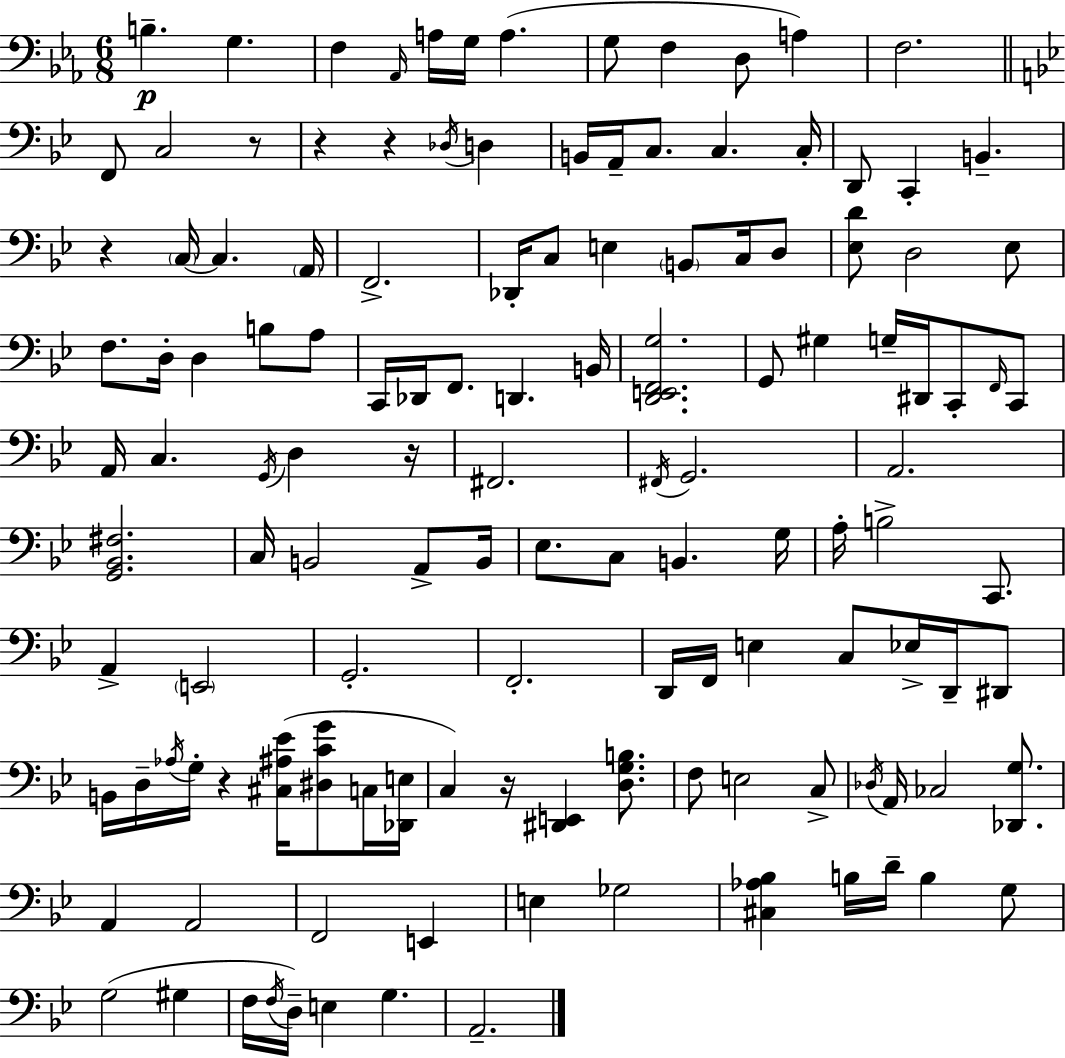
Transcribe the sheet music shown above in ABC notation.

X:1
T:
M:6/8
L:1/8
K:Cm clef=bass
!p!!tenuto!=B,3 G,3 | F,2 {A,,/2} =A,/2 G,/2 (=A,3 | G, F,2 D, =A,2) | F,6 ||
K:Gm clef=bass
F,, C,4 z | z2 z2 {/_D,/2} =D,2 | =B,,/2 !tenuto!A,,/2 C,3/2 C,3 .C,/2 | D,, .C,,2 !tenuto!=B,,3 |
z2 C,/2- C,3 A,,/2 | !accent!F,,6 | ._D,,/2 C, =E,2 =B,, C,/2 =D, | [E,D] D,4 E, |
F,3/2 .D,/2 D,2 =B, A, | C,,/2 _D,,/2 F,,3/2 =D,,3 =B,,/2 | [D,,=E,,F,,G,]6 | G,, ^G,2 !tenuto!=G,/2 ^D,,/2 .C,, {F,,/2} C,, |
A,,/2 C,3 {/G,,/2} D,2 z/2 | ^F,,6 | {/^F,,/2} G,,6 | A,,6 |
[G,,B,,^F,]6 | C,/2 =B,,4 !accent!A,, =B,,/2 | E,3/2 C, =B,,3 G,/2 | .A,/2 !accent!=B,4 C,,3/2 |
!accent!A,,2 =E,,4 | .G,,6 | .F,,6 | D,,/2 F,,/2 =E,2 C, !accent!_E,/2 !tenuto!D,,/2 ^D,, |
=B,,/2 !tenuto!D,/2 {/_A,/2} .G,/2 z2 ([^C,^A,E]/2 [^D,=CG] =C,/2 [_D,,=E,]/2 | C,2) z/2 [^D,,=E,,]2 [=D,G,=B,]3/2 | F, =E,4 !accent!C, | {/_D,/2} A,,/2 _C,4 [_D,,G,]3/2 |
A,,2 A,,4 | F,,4 =E,,2 | =E,2 _G,4 | [^C,_A,B,]2 =B,/2 !tenuto!D/2 =B,2 G, |
(G,4 ^G,2 | F,/2 {/F,/2} !tenuto!D,/2) =E,2 G,3 | !tenuto!A,,6 |]